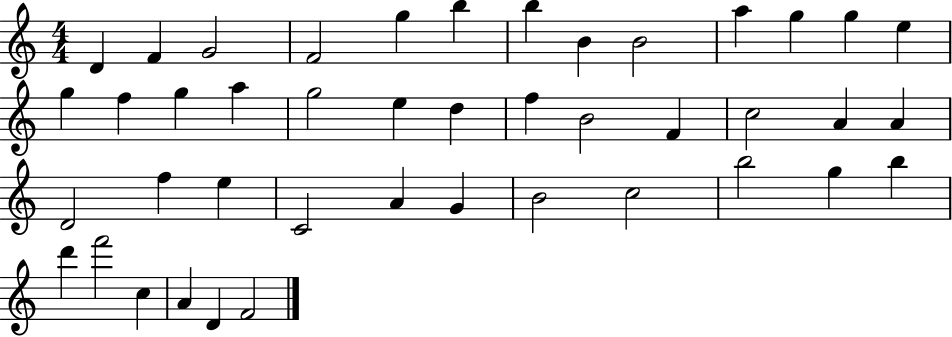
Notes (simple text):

D4/q F4/q G4/h F4/h G5/q B5/q B5/q B4/q B4/h A5/q G5/q G5/q E5/q G5/q F5/q G5/q A5/q G5/h E5/q D5/q F5/q B4/h F4/q C5/h A4/q A4/q D4/h F5/q E5/q C4/h A4/q G4/q B4/h C5/h B5/h G5/q B5/q D6/q F6/h C5/q A4/q D4/q F4/h